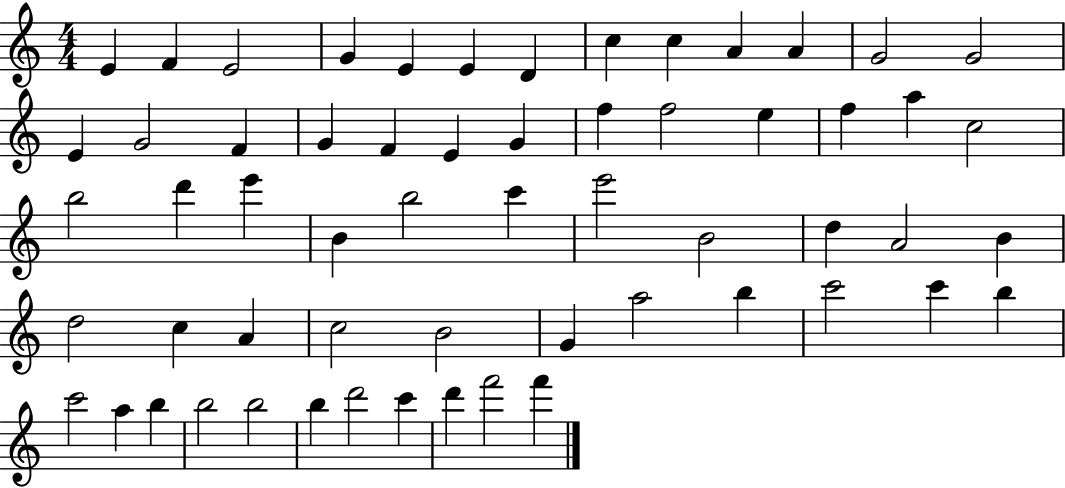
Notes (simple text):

E4/q F4/q E4/h G4/q E4/q E4/q D4/q C5/q C5/q A4/q A4/q G4/h G4/h E4/q G4/h F4/q G4/q F4/q E4/q G4/q F5/q F5/h E5/q F5/q A5/q C5/h B5/h D6/q E6/q B4/q B5/h C6/q E6/h B4/h D5/q A4/h B4/q D5/h C5/q A4/q C5/h B4/h G4/q A5/h B5/q C6/h C6/q B5/q C6/h A5/q B5/q B5/h B5/h B5/q D6/h C6/q D6/q F6/h F6/q